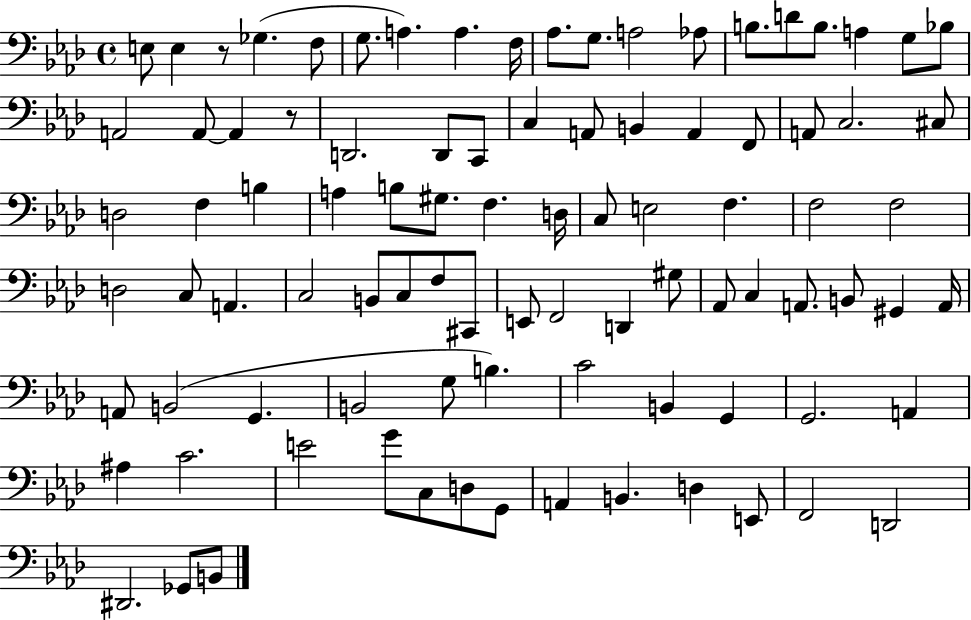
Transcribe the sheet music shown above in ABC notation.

X:1
T:
M:C
L:1/8
K:Ab clef=bass
=E, =E,2 z (_G,3 F, | G,3/2 =A,3) =A,3 F,/2 | A,3/2 G,3/2 =A,4 _A, | =B,3/2 =D =B,3/2 =A,2 G, _B, |
=A,,4 =A,,- =A,,2 z | =D,,6 =D,, C,, | C,2 =A,, =B,,2 =A,,2 F,, | =A,, C,6 ^C, |
=D,4 F,2 =B,2 | =A,2 =B, ^G,3/2 F,3 =D,/2 | C, =E,4 F,3 | F,4 F,4 |
=D,4 C, =A,,3 | C,4 =B,, C, F, ^C,, | =E,, F,,4 =D,,2 ^G, | A,, C,2 =A,,3/2 =B,, ^G,,2 =A,,/2 |
=A,, (=B,,4 G,,3 | =B,,4 G, =B,3) | C4 =B,,2 G,,2 | G,,6 =A,,2 |
^A,2 C6 | =E4 G C, =D, G,, | =A,,2 =B,,3 =D,2 =E,, | F,,4 =D,,4 |
^D,,6 _G,, =B,, |]